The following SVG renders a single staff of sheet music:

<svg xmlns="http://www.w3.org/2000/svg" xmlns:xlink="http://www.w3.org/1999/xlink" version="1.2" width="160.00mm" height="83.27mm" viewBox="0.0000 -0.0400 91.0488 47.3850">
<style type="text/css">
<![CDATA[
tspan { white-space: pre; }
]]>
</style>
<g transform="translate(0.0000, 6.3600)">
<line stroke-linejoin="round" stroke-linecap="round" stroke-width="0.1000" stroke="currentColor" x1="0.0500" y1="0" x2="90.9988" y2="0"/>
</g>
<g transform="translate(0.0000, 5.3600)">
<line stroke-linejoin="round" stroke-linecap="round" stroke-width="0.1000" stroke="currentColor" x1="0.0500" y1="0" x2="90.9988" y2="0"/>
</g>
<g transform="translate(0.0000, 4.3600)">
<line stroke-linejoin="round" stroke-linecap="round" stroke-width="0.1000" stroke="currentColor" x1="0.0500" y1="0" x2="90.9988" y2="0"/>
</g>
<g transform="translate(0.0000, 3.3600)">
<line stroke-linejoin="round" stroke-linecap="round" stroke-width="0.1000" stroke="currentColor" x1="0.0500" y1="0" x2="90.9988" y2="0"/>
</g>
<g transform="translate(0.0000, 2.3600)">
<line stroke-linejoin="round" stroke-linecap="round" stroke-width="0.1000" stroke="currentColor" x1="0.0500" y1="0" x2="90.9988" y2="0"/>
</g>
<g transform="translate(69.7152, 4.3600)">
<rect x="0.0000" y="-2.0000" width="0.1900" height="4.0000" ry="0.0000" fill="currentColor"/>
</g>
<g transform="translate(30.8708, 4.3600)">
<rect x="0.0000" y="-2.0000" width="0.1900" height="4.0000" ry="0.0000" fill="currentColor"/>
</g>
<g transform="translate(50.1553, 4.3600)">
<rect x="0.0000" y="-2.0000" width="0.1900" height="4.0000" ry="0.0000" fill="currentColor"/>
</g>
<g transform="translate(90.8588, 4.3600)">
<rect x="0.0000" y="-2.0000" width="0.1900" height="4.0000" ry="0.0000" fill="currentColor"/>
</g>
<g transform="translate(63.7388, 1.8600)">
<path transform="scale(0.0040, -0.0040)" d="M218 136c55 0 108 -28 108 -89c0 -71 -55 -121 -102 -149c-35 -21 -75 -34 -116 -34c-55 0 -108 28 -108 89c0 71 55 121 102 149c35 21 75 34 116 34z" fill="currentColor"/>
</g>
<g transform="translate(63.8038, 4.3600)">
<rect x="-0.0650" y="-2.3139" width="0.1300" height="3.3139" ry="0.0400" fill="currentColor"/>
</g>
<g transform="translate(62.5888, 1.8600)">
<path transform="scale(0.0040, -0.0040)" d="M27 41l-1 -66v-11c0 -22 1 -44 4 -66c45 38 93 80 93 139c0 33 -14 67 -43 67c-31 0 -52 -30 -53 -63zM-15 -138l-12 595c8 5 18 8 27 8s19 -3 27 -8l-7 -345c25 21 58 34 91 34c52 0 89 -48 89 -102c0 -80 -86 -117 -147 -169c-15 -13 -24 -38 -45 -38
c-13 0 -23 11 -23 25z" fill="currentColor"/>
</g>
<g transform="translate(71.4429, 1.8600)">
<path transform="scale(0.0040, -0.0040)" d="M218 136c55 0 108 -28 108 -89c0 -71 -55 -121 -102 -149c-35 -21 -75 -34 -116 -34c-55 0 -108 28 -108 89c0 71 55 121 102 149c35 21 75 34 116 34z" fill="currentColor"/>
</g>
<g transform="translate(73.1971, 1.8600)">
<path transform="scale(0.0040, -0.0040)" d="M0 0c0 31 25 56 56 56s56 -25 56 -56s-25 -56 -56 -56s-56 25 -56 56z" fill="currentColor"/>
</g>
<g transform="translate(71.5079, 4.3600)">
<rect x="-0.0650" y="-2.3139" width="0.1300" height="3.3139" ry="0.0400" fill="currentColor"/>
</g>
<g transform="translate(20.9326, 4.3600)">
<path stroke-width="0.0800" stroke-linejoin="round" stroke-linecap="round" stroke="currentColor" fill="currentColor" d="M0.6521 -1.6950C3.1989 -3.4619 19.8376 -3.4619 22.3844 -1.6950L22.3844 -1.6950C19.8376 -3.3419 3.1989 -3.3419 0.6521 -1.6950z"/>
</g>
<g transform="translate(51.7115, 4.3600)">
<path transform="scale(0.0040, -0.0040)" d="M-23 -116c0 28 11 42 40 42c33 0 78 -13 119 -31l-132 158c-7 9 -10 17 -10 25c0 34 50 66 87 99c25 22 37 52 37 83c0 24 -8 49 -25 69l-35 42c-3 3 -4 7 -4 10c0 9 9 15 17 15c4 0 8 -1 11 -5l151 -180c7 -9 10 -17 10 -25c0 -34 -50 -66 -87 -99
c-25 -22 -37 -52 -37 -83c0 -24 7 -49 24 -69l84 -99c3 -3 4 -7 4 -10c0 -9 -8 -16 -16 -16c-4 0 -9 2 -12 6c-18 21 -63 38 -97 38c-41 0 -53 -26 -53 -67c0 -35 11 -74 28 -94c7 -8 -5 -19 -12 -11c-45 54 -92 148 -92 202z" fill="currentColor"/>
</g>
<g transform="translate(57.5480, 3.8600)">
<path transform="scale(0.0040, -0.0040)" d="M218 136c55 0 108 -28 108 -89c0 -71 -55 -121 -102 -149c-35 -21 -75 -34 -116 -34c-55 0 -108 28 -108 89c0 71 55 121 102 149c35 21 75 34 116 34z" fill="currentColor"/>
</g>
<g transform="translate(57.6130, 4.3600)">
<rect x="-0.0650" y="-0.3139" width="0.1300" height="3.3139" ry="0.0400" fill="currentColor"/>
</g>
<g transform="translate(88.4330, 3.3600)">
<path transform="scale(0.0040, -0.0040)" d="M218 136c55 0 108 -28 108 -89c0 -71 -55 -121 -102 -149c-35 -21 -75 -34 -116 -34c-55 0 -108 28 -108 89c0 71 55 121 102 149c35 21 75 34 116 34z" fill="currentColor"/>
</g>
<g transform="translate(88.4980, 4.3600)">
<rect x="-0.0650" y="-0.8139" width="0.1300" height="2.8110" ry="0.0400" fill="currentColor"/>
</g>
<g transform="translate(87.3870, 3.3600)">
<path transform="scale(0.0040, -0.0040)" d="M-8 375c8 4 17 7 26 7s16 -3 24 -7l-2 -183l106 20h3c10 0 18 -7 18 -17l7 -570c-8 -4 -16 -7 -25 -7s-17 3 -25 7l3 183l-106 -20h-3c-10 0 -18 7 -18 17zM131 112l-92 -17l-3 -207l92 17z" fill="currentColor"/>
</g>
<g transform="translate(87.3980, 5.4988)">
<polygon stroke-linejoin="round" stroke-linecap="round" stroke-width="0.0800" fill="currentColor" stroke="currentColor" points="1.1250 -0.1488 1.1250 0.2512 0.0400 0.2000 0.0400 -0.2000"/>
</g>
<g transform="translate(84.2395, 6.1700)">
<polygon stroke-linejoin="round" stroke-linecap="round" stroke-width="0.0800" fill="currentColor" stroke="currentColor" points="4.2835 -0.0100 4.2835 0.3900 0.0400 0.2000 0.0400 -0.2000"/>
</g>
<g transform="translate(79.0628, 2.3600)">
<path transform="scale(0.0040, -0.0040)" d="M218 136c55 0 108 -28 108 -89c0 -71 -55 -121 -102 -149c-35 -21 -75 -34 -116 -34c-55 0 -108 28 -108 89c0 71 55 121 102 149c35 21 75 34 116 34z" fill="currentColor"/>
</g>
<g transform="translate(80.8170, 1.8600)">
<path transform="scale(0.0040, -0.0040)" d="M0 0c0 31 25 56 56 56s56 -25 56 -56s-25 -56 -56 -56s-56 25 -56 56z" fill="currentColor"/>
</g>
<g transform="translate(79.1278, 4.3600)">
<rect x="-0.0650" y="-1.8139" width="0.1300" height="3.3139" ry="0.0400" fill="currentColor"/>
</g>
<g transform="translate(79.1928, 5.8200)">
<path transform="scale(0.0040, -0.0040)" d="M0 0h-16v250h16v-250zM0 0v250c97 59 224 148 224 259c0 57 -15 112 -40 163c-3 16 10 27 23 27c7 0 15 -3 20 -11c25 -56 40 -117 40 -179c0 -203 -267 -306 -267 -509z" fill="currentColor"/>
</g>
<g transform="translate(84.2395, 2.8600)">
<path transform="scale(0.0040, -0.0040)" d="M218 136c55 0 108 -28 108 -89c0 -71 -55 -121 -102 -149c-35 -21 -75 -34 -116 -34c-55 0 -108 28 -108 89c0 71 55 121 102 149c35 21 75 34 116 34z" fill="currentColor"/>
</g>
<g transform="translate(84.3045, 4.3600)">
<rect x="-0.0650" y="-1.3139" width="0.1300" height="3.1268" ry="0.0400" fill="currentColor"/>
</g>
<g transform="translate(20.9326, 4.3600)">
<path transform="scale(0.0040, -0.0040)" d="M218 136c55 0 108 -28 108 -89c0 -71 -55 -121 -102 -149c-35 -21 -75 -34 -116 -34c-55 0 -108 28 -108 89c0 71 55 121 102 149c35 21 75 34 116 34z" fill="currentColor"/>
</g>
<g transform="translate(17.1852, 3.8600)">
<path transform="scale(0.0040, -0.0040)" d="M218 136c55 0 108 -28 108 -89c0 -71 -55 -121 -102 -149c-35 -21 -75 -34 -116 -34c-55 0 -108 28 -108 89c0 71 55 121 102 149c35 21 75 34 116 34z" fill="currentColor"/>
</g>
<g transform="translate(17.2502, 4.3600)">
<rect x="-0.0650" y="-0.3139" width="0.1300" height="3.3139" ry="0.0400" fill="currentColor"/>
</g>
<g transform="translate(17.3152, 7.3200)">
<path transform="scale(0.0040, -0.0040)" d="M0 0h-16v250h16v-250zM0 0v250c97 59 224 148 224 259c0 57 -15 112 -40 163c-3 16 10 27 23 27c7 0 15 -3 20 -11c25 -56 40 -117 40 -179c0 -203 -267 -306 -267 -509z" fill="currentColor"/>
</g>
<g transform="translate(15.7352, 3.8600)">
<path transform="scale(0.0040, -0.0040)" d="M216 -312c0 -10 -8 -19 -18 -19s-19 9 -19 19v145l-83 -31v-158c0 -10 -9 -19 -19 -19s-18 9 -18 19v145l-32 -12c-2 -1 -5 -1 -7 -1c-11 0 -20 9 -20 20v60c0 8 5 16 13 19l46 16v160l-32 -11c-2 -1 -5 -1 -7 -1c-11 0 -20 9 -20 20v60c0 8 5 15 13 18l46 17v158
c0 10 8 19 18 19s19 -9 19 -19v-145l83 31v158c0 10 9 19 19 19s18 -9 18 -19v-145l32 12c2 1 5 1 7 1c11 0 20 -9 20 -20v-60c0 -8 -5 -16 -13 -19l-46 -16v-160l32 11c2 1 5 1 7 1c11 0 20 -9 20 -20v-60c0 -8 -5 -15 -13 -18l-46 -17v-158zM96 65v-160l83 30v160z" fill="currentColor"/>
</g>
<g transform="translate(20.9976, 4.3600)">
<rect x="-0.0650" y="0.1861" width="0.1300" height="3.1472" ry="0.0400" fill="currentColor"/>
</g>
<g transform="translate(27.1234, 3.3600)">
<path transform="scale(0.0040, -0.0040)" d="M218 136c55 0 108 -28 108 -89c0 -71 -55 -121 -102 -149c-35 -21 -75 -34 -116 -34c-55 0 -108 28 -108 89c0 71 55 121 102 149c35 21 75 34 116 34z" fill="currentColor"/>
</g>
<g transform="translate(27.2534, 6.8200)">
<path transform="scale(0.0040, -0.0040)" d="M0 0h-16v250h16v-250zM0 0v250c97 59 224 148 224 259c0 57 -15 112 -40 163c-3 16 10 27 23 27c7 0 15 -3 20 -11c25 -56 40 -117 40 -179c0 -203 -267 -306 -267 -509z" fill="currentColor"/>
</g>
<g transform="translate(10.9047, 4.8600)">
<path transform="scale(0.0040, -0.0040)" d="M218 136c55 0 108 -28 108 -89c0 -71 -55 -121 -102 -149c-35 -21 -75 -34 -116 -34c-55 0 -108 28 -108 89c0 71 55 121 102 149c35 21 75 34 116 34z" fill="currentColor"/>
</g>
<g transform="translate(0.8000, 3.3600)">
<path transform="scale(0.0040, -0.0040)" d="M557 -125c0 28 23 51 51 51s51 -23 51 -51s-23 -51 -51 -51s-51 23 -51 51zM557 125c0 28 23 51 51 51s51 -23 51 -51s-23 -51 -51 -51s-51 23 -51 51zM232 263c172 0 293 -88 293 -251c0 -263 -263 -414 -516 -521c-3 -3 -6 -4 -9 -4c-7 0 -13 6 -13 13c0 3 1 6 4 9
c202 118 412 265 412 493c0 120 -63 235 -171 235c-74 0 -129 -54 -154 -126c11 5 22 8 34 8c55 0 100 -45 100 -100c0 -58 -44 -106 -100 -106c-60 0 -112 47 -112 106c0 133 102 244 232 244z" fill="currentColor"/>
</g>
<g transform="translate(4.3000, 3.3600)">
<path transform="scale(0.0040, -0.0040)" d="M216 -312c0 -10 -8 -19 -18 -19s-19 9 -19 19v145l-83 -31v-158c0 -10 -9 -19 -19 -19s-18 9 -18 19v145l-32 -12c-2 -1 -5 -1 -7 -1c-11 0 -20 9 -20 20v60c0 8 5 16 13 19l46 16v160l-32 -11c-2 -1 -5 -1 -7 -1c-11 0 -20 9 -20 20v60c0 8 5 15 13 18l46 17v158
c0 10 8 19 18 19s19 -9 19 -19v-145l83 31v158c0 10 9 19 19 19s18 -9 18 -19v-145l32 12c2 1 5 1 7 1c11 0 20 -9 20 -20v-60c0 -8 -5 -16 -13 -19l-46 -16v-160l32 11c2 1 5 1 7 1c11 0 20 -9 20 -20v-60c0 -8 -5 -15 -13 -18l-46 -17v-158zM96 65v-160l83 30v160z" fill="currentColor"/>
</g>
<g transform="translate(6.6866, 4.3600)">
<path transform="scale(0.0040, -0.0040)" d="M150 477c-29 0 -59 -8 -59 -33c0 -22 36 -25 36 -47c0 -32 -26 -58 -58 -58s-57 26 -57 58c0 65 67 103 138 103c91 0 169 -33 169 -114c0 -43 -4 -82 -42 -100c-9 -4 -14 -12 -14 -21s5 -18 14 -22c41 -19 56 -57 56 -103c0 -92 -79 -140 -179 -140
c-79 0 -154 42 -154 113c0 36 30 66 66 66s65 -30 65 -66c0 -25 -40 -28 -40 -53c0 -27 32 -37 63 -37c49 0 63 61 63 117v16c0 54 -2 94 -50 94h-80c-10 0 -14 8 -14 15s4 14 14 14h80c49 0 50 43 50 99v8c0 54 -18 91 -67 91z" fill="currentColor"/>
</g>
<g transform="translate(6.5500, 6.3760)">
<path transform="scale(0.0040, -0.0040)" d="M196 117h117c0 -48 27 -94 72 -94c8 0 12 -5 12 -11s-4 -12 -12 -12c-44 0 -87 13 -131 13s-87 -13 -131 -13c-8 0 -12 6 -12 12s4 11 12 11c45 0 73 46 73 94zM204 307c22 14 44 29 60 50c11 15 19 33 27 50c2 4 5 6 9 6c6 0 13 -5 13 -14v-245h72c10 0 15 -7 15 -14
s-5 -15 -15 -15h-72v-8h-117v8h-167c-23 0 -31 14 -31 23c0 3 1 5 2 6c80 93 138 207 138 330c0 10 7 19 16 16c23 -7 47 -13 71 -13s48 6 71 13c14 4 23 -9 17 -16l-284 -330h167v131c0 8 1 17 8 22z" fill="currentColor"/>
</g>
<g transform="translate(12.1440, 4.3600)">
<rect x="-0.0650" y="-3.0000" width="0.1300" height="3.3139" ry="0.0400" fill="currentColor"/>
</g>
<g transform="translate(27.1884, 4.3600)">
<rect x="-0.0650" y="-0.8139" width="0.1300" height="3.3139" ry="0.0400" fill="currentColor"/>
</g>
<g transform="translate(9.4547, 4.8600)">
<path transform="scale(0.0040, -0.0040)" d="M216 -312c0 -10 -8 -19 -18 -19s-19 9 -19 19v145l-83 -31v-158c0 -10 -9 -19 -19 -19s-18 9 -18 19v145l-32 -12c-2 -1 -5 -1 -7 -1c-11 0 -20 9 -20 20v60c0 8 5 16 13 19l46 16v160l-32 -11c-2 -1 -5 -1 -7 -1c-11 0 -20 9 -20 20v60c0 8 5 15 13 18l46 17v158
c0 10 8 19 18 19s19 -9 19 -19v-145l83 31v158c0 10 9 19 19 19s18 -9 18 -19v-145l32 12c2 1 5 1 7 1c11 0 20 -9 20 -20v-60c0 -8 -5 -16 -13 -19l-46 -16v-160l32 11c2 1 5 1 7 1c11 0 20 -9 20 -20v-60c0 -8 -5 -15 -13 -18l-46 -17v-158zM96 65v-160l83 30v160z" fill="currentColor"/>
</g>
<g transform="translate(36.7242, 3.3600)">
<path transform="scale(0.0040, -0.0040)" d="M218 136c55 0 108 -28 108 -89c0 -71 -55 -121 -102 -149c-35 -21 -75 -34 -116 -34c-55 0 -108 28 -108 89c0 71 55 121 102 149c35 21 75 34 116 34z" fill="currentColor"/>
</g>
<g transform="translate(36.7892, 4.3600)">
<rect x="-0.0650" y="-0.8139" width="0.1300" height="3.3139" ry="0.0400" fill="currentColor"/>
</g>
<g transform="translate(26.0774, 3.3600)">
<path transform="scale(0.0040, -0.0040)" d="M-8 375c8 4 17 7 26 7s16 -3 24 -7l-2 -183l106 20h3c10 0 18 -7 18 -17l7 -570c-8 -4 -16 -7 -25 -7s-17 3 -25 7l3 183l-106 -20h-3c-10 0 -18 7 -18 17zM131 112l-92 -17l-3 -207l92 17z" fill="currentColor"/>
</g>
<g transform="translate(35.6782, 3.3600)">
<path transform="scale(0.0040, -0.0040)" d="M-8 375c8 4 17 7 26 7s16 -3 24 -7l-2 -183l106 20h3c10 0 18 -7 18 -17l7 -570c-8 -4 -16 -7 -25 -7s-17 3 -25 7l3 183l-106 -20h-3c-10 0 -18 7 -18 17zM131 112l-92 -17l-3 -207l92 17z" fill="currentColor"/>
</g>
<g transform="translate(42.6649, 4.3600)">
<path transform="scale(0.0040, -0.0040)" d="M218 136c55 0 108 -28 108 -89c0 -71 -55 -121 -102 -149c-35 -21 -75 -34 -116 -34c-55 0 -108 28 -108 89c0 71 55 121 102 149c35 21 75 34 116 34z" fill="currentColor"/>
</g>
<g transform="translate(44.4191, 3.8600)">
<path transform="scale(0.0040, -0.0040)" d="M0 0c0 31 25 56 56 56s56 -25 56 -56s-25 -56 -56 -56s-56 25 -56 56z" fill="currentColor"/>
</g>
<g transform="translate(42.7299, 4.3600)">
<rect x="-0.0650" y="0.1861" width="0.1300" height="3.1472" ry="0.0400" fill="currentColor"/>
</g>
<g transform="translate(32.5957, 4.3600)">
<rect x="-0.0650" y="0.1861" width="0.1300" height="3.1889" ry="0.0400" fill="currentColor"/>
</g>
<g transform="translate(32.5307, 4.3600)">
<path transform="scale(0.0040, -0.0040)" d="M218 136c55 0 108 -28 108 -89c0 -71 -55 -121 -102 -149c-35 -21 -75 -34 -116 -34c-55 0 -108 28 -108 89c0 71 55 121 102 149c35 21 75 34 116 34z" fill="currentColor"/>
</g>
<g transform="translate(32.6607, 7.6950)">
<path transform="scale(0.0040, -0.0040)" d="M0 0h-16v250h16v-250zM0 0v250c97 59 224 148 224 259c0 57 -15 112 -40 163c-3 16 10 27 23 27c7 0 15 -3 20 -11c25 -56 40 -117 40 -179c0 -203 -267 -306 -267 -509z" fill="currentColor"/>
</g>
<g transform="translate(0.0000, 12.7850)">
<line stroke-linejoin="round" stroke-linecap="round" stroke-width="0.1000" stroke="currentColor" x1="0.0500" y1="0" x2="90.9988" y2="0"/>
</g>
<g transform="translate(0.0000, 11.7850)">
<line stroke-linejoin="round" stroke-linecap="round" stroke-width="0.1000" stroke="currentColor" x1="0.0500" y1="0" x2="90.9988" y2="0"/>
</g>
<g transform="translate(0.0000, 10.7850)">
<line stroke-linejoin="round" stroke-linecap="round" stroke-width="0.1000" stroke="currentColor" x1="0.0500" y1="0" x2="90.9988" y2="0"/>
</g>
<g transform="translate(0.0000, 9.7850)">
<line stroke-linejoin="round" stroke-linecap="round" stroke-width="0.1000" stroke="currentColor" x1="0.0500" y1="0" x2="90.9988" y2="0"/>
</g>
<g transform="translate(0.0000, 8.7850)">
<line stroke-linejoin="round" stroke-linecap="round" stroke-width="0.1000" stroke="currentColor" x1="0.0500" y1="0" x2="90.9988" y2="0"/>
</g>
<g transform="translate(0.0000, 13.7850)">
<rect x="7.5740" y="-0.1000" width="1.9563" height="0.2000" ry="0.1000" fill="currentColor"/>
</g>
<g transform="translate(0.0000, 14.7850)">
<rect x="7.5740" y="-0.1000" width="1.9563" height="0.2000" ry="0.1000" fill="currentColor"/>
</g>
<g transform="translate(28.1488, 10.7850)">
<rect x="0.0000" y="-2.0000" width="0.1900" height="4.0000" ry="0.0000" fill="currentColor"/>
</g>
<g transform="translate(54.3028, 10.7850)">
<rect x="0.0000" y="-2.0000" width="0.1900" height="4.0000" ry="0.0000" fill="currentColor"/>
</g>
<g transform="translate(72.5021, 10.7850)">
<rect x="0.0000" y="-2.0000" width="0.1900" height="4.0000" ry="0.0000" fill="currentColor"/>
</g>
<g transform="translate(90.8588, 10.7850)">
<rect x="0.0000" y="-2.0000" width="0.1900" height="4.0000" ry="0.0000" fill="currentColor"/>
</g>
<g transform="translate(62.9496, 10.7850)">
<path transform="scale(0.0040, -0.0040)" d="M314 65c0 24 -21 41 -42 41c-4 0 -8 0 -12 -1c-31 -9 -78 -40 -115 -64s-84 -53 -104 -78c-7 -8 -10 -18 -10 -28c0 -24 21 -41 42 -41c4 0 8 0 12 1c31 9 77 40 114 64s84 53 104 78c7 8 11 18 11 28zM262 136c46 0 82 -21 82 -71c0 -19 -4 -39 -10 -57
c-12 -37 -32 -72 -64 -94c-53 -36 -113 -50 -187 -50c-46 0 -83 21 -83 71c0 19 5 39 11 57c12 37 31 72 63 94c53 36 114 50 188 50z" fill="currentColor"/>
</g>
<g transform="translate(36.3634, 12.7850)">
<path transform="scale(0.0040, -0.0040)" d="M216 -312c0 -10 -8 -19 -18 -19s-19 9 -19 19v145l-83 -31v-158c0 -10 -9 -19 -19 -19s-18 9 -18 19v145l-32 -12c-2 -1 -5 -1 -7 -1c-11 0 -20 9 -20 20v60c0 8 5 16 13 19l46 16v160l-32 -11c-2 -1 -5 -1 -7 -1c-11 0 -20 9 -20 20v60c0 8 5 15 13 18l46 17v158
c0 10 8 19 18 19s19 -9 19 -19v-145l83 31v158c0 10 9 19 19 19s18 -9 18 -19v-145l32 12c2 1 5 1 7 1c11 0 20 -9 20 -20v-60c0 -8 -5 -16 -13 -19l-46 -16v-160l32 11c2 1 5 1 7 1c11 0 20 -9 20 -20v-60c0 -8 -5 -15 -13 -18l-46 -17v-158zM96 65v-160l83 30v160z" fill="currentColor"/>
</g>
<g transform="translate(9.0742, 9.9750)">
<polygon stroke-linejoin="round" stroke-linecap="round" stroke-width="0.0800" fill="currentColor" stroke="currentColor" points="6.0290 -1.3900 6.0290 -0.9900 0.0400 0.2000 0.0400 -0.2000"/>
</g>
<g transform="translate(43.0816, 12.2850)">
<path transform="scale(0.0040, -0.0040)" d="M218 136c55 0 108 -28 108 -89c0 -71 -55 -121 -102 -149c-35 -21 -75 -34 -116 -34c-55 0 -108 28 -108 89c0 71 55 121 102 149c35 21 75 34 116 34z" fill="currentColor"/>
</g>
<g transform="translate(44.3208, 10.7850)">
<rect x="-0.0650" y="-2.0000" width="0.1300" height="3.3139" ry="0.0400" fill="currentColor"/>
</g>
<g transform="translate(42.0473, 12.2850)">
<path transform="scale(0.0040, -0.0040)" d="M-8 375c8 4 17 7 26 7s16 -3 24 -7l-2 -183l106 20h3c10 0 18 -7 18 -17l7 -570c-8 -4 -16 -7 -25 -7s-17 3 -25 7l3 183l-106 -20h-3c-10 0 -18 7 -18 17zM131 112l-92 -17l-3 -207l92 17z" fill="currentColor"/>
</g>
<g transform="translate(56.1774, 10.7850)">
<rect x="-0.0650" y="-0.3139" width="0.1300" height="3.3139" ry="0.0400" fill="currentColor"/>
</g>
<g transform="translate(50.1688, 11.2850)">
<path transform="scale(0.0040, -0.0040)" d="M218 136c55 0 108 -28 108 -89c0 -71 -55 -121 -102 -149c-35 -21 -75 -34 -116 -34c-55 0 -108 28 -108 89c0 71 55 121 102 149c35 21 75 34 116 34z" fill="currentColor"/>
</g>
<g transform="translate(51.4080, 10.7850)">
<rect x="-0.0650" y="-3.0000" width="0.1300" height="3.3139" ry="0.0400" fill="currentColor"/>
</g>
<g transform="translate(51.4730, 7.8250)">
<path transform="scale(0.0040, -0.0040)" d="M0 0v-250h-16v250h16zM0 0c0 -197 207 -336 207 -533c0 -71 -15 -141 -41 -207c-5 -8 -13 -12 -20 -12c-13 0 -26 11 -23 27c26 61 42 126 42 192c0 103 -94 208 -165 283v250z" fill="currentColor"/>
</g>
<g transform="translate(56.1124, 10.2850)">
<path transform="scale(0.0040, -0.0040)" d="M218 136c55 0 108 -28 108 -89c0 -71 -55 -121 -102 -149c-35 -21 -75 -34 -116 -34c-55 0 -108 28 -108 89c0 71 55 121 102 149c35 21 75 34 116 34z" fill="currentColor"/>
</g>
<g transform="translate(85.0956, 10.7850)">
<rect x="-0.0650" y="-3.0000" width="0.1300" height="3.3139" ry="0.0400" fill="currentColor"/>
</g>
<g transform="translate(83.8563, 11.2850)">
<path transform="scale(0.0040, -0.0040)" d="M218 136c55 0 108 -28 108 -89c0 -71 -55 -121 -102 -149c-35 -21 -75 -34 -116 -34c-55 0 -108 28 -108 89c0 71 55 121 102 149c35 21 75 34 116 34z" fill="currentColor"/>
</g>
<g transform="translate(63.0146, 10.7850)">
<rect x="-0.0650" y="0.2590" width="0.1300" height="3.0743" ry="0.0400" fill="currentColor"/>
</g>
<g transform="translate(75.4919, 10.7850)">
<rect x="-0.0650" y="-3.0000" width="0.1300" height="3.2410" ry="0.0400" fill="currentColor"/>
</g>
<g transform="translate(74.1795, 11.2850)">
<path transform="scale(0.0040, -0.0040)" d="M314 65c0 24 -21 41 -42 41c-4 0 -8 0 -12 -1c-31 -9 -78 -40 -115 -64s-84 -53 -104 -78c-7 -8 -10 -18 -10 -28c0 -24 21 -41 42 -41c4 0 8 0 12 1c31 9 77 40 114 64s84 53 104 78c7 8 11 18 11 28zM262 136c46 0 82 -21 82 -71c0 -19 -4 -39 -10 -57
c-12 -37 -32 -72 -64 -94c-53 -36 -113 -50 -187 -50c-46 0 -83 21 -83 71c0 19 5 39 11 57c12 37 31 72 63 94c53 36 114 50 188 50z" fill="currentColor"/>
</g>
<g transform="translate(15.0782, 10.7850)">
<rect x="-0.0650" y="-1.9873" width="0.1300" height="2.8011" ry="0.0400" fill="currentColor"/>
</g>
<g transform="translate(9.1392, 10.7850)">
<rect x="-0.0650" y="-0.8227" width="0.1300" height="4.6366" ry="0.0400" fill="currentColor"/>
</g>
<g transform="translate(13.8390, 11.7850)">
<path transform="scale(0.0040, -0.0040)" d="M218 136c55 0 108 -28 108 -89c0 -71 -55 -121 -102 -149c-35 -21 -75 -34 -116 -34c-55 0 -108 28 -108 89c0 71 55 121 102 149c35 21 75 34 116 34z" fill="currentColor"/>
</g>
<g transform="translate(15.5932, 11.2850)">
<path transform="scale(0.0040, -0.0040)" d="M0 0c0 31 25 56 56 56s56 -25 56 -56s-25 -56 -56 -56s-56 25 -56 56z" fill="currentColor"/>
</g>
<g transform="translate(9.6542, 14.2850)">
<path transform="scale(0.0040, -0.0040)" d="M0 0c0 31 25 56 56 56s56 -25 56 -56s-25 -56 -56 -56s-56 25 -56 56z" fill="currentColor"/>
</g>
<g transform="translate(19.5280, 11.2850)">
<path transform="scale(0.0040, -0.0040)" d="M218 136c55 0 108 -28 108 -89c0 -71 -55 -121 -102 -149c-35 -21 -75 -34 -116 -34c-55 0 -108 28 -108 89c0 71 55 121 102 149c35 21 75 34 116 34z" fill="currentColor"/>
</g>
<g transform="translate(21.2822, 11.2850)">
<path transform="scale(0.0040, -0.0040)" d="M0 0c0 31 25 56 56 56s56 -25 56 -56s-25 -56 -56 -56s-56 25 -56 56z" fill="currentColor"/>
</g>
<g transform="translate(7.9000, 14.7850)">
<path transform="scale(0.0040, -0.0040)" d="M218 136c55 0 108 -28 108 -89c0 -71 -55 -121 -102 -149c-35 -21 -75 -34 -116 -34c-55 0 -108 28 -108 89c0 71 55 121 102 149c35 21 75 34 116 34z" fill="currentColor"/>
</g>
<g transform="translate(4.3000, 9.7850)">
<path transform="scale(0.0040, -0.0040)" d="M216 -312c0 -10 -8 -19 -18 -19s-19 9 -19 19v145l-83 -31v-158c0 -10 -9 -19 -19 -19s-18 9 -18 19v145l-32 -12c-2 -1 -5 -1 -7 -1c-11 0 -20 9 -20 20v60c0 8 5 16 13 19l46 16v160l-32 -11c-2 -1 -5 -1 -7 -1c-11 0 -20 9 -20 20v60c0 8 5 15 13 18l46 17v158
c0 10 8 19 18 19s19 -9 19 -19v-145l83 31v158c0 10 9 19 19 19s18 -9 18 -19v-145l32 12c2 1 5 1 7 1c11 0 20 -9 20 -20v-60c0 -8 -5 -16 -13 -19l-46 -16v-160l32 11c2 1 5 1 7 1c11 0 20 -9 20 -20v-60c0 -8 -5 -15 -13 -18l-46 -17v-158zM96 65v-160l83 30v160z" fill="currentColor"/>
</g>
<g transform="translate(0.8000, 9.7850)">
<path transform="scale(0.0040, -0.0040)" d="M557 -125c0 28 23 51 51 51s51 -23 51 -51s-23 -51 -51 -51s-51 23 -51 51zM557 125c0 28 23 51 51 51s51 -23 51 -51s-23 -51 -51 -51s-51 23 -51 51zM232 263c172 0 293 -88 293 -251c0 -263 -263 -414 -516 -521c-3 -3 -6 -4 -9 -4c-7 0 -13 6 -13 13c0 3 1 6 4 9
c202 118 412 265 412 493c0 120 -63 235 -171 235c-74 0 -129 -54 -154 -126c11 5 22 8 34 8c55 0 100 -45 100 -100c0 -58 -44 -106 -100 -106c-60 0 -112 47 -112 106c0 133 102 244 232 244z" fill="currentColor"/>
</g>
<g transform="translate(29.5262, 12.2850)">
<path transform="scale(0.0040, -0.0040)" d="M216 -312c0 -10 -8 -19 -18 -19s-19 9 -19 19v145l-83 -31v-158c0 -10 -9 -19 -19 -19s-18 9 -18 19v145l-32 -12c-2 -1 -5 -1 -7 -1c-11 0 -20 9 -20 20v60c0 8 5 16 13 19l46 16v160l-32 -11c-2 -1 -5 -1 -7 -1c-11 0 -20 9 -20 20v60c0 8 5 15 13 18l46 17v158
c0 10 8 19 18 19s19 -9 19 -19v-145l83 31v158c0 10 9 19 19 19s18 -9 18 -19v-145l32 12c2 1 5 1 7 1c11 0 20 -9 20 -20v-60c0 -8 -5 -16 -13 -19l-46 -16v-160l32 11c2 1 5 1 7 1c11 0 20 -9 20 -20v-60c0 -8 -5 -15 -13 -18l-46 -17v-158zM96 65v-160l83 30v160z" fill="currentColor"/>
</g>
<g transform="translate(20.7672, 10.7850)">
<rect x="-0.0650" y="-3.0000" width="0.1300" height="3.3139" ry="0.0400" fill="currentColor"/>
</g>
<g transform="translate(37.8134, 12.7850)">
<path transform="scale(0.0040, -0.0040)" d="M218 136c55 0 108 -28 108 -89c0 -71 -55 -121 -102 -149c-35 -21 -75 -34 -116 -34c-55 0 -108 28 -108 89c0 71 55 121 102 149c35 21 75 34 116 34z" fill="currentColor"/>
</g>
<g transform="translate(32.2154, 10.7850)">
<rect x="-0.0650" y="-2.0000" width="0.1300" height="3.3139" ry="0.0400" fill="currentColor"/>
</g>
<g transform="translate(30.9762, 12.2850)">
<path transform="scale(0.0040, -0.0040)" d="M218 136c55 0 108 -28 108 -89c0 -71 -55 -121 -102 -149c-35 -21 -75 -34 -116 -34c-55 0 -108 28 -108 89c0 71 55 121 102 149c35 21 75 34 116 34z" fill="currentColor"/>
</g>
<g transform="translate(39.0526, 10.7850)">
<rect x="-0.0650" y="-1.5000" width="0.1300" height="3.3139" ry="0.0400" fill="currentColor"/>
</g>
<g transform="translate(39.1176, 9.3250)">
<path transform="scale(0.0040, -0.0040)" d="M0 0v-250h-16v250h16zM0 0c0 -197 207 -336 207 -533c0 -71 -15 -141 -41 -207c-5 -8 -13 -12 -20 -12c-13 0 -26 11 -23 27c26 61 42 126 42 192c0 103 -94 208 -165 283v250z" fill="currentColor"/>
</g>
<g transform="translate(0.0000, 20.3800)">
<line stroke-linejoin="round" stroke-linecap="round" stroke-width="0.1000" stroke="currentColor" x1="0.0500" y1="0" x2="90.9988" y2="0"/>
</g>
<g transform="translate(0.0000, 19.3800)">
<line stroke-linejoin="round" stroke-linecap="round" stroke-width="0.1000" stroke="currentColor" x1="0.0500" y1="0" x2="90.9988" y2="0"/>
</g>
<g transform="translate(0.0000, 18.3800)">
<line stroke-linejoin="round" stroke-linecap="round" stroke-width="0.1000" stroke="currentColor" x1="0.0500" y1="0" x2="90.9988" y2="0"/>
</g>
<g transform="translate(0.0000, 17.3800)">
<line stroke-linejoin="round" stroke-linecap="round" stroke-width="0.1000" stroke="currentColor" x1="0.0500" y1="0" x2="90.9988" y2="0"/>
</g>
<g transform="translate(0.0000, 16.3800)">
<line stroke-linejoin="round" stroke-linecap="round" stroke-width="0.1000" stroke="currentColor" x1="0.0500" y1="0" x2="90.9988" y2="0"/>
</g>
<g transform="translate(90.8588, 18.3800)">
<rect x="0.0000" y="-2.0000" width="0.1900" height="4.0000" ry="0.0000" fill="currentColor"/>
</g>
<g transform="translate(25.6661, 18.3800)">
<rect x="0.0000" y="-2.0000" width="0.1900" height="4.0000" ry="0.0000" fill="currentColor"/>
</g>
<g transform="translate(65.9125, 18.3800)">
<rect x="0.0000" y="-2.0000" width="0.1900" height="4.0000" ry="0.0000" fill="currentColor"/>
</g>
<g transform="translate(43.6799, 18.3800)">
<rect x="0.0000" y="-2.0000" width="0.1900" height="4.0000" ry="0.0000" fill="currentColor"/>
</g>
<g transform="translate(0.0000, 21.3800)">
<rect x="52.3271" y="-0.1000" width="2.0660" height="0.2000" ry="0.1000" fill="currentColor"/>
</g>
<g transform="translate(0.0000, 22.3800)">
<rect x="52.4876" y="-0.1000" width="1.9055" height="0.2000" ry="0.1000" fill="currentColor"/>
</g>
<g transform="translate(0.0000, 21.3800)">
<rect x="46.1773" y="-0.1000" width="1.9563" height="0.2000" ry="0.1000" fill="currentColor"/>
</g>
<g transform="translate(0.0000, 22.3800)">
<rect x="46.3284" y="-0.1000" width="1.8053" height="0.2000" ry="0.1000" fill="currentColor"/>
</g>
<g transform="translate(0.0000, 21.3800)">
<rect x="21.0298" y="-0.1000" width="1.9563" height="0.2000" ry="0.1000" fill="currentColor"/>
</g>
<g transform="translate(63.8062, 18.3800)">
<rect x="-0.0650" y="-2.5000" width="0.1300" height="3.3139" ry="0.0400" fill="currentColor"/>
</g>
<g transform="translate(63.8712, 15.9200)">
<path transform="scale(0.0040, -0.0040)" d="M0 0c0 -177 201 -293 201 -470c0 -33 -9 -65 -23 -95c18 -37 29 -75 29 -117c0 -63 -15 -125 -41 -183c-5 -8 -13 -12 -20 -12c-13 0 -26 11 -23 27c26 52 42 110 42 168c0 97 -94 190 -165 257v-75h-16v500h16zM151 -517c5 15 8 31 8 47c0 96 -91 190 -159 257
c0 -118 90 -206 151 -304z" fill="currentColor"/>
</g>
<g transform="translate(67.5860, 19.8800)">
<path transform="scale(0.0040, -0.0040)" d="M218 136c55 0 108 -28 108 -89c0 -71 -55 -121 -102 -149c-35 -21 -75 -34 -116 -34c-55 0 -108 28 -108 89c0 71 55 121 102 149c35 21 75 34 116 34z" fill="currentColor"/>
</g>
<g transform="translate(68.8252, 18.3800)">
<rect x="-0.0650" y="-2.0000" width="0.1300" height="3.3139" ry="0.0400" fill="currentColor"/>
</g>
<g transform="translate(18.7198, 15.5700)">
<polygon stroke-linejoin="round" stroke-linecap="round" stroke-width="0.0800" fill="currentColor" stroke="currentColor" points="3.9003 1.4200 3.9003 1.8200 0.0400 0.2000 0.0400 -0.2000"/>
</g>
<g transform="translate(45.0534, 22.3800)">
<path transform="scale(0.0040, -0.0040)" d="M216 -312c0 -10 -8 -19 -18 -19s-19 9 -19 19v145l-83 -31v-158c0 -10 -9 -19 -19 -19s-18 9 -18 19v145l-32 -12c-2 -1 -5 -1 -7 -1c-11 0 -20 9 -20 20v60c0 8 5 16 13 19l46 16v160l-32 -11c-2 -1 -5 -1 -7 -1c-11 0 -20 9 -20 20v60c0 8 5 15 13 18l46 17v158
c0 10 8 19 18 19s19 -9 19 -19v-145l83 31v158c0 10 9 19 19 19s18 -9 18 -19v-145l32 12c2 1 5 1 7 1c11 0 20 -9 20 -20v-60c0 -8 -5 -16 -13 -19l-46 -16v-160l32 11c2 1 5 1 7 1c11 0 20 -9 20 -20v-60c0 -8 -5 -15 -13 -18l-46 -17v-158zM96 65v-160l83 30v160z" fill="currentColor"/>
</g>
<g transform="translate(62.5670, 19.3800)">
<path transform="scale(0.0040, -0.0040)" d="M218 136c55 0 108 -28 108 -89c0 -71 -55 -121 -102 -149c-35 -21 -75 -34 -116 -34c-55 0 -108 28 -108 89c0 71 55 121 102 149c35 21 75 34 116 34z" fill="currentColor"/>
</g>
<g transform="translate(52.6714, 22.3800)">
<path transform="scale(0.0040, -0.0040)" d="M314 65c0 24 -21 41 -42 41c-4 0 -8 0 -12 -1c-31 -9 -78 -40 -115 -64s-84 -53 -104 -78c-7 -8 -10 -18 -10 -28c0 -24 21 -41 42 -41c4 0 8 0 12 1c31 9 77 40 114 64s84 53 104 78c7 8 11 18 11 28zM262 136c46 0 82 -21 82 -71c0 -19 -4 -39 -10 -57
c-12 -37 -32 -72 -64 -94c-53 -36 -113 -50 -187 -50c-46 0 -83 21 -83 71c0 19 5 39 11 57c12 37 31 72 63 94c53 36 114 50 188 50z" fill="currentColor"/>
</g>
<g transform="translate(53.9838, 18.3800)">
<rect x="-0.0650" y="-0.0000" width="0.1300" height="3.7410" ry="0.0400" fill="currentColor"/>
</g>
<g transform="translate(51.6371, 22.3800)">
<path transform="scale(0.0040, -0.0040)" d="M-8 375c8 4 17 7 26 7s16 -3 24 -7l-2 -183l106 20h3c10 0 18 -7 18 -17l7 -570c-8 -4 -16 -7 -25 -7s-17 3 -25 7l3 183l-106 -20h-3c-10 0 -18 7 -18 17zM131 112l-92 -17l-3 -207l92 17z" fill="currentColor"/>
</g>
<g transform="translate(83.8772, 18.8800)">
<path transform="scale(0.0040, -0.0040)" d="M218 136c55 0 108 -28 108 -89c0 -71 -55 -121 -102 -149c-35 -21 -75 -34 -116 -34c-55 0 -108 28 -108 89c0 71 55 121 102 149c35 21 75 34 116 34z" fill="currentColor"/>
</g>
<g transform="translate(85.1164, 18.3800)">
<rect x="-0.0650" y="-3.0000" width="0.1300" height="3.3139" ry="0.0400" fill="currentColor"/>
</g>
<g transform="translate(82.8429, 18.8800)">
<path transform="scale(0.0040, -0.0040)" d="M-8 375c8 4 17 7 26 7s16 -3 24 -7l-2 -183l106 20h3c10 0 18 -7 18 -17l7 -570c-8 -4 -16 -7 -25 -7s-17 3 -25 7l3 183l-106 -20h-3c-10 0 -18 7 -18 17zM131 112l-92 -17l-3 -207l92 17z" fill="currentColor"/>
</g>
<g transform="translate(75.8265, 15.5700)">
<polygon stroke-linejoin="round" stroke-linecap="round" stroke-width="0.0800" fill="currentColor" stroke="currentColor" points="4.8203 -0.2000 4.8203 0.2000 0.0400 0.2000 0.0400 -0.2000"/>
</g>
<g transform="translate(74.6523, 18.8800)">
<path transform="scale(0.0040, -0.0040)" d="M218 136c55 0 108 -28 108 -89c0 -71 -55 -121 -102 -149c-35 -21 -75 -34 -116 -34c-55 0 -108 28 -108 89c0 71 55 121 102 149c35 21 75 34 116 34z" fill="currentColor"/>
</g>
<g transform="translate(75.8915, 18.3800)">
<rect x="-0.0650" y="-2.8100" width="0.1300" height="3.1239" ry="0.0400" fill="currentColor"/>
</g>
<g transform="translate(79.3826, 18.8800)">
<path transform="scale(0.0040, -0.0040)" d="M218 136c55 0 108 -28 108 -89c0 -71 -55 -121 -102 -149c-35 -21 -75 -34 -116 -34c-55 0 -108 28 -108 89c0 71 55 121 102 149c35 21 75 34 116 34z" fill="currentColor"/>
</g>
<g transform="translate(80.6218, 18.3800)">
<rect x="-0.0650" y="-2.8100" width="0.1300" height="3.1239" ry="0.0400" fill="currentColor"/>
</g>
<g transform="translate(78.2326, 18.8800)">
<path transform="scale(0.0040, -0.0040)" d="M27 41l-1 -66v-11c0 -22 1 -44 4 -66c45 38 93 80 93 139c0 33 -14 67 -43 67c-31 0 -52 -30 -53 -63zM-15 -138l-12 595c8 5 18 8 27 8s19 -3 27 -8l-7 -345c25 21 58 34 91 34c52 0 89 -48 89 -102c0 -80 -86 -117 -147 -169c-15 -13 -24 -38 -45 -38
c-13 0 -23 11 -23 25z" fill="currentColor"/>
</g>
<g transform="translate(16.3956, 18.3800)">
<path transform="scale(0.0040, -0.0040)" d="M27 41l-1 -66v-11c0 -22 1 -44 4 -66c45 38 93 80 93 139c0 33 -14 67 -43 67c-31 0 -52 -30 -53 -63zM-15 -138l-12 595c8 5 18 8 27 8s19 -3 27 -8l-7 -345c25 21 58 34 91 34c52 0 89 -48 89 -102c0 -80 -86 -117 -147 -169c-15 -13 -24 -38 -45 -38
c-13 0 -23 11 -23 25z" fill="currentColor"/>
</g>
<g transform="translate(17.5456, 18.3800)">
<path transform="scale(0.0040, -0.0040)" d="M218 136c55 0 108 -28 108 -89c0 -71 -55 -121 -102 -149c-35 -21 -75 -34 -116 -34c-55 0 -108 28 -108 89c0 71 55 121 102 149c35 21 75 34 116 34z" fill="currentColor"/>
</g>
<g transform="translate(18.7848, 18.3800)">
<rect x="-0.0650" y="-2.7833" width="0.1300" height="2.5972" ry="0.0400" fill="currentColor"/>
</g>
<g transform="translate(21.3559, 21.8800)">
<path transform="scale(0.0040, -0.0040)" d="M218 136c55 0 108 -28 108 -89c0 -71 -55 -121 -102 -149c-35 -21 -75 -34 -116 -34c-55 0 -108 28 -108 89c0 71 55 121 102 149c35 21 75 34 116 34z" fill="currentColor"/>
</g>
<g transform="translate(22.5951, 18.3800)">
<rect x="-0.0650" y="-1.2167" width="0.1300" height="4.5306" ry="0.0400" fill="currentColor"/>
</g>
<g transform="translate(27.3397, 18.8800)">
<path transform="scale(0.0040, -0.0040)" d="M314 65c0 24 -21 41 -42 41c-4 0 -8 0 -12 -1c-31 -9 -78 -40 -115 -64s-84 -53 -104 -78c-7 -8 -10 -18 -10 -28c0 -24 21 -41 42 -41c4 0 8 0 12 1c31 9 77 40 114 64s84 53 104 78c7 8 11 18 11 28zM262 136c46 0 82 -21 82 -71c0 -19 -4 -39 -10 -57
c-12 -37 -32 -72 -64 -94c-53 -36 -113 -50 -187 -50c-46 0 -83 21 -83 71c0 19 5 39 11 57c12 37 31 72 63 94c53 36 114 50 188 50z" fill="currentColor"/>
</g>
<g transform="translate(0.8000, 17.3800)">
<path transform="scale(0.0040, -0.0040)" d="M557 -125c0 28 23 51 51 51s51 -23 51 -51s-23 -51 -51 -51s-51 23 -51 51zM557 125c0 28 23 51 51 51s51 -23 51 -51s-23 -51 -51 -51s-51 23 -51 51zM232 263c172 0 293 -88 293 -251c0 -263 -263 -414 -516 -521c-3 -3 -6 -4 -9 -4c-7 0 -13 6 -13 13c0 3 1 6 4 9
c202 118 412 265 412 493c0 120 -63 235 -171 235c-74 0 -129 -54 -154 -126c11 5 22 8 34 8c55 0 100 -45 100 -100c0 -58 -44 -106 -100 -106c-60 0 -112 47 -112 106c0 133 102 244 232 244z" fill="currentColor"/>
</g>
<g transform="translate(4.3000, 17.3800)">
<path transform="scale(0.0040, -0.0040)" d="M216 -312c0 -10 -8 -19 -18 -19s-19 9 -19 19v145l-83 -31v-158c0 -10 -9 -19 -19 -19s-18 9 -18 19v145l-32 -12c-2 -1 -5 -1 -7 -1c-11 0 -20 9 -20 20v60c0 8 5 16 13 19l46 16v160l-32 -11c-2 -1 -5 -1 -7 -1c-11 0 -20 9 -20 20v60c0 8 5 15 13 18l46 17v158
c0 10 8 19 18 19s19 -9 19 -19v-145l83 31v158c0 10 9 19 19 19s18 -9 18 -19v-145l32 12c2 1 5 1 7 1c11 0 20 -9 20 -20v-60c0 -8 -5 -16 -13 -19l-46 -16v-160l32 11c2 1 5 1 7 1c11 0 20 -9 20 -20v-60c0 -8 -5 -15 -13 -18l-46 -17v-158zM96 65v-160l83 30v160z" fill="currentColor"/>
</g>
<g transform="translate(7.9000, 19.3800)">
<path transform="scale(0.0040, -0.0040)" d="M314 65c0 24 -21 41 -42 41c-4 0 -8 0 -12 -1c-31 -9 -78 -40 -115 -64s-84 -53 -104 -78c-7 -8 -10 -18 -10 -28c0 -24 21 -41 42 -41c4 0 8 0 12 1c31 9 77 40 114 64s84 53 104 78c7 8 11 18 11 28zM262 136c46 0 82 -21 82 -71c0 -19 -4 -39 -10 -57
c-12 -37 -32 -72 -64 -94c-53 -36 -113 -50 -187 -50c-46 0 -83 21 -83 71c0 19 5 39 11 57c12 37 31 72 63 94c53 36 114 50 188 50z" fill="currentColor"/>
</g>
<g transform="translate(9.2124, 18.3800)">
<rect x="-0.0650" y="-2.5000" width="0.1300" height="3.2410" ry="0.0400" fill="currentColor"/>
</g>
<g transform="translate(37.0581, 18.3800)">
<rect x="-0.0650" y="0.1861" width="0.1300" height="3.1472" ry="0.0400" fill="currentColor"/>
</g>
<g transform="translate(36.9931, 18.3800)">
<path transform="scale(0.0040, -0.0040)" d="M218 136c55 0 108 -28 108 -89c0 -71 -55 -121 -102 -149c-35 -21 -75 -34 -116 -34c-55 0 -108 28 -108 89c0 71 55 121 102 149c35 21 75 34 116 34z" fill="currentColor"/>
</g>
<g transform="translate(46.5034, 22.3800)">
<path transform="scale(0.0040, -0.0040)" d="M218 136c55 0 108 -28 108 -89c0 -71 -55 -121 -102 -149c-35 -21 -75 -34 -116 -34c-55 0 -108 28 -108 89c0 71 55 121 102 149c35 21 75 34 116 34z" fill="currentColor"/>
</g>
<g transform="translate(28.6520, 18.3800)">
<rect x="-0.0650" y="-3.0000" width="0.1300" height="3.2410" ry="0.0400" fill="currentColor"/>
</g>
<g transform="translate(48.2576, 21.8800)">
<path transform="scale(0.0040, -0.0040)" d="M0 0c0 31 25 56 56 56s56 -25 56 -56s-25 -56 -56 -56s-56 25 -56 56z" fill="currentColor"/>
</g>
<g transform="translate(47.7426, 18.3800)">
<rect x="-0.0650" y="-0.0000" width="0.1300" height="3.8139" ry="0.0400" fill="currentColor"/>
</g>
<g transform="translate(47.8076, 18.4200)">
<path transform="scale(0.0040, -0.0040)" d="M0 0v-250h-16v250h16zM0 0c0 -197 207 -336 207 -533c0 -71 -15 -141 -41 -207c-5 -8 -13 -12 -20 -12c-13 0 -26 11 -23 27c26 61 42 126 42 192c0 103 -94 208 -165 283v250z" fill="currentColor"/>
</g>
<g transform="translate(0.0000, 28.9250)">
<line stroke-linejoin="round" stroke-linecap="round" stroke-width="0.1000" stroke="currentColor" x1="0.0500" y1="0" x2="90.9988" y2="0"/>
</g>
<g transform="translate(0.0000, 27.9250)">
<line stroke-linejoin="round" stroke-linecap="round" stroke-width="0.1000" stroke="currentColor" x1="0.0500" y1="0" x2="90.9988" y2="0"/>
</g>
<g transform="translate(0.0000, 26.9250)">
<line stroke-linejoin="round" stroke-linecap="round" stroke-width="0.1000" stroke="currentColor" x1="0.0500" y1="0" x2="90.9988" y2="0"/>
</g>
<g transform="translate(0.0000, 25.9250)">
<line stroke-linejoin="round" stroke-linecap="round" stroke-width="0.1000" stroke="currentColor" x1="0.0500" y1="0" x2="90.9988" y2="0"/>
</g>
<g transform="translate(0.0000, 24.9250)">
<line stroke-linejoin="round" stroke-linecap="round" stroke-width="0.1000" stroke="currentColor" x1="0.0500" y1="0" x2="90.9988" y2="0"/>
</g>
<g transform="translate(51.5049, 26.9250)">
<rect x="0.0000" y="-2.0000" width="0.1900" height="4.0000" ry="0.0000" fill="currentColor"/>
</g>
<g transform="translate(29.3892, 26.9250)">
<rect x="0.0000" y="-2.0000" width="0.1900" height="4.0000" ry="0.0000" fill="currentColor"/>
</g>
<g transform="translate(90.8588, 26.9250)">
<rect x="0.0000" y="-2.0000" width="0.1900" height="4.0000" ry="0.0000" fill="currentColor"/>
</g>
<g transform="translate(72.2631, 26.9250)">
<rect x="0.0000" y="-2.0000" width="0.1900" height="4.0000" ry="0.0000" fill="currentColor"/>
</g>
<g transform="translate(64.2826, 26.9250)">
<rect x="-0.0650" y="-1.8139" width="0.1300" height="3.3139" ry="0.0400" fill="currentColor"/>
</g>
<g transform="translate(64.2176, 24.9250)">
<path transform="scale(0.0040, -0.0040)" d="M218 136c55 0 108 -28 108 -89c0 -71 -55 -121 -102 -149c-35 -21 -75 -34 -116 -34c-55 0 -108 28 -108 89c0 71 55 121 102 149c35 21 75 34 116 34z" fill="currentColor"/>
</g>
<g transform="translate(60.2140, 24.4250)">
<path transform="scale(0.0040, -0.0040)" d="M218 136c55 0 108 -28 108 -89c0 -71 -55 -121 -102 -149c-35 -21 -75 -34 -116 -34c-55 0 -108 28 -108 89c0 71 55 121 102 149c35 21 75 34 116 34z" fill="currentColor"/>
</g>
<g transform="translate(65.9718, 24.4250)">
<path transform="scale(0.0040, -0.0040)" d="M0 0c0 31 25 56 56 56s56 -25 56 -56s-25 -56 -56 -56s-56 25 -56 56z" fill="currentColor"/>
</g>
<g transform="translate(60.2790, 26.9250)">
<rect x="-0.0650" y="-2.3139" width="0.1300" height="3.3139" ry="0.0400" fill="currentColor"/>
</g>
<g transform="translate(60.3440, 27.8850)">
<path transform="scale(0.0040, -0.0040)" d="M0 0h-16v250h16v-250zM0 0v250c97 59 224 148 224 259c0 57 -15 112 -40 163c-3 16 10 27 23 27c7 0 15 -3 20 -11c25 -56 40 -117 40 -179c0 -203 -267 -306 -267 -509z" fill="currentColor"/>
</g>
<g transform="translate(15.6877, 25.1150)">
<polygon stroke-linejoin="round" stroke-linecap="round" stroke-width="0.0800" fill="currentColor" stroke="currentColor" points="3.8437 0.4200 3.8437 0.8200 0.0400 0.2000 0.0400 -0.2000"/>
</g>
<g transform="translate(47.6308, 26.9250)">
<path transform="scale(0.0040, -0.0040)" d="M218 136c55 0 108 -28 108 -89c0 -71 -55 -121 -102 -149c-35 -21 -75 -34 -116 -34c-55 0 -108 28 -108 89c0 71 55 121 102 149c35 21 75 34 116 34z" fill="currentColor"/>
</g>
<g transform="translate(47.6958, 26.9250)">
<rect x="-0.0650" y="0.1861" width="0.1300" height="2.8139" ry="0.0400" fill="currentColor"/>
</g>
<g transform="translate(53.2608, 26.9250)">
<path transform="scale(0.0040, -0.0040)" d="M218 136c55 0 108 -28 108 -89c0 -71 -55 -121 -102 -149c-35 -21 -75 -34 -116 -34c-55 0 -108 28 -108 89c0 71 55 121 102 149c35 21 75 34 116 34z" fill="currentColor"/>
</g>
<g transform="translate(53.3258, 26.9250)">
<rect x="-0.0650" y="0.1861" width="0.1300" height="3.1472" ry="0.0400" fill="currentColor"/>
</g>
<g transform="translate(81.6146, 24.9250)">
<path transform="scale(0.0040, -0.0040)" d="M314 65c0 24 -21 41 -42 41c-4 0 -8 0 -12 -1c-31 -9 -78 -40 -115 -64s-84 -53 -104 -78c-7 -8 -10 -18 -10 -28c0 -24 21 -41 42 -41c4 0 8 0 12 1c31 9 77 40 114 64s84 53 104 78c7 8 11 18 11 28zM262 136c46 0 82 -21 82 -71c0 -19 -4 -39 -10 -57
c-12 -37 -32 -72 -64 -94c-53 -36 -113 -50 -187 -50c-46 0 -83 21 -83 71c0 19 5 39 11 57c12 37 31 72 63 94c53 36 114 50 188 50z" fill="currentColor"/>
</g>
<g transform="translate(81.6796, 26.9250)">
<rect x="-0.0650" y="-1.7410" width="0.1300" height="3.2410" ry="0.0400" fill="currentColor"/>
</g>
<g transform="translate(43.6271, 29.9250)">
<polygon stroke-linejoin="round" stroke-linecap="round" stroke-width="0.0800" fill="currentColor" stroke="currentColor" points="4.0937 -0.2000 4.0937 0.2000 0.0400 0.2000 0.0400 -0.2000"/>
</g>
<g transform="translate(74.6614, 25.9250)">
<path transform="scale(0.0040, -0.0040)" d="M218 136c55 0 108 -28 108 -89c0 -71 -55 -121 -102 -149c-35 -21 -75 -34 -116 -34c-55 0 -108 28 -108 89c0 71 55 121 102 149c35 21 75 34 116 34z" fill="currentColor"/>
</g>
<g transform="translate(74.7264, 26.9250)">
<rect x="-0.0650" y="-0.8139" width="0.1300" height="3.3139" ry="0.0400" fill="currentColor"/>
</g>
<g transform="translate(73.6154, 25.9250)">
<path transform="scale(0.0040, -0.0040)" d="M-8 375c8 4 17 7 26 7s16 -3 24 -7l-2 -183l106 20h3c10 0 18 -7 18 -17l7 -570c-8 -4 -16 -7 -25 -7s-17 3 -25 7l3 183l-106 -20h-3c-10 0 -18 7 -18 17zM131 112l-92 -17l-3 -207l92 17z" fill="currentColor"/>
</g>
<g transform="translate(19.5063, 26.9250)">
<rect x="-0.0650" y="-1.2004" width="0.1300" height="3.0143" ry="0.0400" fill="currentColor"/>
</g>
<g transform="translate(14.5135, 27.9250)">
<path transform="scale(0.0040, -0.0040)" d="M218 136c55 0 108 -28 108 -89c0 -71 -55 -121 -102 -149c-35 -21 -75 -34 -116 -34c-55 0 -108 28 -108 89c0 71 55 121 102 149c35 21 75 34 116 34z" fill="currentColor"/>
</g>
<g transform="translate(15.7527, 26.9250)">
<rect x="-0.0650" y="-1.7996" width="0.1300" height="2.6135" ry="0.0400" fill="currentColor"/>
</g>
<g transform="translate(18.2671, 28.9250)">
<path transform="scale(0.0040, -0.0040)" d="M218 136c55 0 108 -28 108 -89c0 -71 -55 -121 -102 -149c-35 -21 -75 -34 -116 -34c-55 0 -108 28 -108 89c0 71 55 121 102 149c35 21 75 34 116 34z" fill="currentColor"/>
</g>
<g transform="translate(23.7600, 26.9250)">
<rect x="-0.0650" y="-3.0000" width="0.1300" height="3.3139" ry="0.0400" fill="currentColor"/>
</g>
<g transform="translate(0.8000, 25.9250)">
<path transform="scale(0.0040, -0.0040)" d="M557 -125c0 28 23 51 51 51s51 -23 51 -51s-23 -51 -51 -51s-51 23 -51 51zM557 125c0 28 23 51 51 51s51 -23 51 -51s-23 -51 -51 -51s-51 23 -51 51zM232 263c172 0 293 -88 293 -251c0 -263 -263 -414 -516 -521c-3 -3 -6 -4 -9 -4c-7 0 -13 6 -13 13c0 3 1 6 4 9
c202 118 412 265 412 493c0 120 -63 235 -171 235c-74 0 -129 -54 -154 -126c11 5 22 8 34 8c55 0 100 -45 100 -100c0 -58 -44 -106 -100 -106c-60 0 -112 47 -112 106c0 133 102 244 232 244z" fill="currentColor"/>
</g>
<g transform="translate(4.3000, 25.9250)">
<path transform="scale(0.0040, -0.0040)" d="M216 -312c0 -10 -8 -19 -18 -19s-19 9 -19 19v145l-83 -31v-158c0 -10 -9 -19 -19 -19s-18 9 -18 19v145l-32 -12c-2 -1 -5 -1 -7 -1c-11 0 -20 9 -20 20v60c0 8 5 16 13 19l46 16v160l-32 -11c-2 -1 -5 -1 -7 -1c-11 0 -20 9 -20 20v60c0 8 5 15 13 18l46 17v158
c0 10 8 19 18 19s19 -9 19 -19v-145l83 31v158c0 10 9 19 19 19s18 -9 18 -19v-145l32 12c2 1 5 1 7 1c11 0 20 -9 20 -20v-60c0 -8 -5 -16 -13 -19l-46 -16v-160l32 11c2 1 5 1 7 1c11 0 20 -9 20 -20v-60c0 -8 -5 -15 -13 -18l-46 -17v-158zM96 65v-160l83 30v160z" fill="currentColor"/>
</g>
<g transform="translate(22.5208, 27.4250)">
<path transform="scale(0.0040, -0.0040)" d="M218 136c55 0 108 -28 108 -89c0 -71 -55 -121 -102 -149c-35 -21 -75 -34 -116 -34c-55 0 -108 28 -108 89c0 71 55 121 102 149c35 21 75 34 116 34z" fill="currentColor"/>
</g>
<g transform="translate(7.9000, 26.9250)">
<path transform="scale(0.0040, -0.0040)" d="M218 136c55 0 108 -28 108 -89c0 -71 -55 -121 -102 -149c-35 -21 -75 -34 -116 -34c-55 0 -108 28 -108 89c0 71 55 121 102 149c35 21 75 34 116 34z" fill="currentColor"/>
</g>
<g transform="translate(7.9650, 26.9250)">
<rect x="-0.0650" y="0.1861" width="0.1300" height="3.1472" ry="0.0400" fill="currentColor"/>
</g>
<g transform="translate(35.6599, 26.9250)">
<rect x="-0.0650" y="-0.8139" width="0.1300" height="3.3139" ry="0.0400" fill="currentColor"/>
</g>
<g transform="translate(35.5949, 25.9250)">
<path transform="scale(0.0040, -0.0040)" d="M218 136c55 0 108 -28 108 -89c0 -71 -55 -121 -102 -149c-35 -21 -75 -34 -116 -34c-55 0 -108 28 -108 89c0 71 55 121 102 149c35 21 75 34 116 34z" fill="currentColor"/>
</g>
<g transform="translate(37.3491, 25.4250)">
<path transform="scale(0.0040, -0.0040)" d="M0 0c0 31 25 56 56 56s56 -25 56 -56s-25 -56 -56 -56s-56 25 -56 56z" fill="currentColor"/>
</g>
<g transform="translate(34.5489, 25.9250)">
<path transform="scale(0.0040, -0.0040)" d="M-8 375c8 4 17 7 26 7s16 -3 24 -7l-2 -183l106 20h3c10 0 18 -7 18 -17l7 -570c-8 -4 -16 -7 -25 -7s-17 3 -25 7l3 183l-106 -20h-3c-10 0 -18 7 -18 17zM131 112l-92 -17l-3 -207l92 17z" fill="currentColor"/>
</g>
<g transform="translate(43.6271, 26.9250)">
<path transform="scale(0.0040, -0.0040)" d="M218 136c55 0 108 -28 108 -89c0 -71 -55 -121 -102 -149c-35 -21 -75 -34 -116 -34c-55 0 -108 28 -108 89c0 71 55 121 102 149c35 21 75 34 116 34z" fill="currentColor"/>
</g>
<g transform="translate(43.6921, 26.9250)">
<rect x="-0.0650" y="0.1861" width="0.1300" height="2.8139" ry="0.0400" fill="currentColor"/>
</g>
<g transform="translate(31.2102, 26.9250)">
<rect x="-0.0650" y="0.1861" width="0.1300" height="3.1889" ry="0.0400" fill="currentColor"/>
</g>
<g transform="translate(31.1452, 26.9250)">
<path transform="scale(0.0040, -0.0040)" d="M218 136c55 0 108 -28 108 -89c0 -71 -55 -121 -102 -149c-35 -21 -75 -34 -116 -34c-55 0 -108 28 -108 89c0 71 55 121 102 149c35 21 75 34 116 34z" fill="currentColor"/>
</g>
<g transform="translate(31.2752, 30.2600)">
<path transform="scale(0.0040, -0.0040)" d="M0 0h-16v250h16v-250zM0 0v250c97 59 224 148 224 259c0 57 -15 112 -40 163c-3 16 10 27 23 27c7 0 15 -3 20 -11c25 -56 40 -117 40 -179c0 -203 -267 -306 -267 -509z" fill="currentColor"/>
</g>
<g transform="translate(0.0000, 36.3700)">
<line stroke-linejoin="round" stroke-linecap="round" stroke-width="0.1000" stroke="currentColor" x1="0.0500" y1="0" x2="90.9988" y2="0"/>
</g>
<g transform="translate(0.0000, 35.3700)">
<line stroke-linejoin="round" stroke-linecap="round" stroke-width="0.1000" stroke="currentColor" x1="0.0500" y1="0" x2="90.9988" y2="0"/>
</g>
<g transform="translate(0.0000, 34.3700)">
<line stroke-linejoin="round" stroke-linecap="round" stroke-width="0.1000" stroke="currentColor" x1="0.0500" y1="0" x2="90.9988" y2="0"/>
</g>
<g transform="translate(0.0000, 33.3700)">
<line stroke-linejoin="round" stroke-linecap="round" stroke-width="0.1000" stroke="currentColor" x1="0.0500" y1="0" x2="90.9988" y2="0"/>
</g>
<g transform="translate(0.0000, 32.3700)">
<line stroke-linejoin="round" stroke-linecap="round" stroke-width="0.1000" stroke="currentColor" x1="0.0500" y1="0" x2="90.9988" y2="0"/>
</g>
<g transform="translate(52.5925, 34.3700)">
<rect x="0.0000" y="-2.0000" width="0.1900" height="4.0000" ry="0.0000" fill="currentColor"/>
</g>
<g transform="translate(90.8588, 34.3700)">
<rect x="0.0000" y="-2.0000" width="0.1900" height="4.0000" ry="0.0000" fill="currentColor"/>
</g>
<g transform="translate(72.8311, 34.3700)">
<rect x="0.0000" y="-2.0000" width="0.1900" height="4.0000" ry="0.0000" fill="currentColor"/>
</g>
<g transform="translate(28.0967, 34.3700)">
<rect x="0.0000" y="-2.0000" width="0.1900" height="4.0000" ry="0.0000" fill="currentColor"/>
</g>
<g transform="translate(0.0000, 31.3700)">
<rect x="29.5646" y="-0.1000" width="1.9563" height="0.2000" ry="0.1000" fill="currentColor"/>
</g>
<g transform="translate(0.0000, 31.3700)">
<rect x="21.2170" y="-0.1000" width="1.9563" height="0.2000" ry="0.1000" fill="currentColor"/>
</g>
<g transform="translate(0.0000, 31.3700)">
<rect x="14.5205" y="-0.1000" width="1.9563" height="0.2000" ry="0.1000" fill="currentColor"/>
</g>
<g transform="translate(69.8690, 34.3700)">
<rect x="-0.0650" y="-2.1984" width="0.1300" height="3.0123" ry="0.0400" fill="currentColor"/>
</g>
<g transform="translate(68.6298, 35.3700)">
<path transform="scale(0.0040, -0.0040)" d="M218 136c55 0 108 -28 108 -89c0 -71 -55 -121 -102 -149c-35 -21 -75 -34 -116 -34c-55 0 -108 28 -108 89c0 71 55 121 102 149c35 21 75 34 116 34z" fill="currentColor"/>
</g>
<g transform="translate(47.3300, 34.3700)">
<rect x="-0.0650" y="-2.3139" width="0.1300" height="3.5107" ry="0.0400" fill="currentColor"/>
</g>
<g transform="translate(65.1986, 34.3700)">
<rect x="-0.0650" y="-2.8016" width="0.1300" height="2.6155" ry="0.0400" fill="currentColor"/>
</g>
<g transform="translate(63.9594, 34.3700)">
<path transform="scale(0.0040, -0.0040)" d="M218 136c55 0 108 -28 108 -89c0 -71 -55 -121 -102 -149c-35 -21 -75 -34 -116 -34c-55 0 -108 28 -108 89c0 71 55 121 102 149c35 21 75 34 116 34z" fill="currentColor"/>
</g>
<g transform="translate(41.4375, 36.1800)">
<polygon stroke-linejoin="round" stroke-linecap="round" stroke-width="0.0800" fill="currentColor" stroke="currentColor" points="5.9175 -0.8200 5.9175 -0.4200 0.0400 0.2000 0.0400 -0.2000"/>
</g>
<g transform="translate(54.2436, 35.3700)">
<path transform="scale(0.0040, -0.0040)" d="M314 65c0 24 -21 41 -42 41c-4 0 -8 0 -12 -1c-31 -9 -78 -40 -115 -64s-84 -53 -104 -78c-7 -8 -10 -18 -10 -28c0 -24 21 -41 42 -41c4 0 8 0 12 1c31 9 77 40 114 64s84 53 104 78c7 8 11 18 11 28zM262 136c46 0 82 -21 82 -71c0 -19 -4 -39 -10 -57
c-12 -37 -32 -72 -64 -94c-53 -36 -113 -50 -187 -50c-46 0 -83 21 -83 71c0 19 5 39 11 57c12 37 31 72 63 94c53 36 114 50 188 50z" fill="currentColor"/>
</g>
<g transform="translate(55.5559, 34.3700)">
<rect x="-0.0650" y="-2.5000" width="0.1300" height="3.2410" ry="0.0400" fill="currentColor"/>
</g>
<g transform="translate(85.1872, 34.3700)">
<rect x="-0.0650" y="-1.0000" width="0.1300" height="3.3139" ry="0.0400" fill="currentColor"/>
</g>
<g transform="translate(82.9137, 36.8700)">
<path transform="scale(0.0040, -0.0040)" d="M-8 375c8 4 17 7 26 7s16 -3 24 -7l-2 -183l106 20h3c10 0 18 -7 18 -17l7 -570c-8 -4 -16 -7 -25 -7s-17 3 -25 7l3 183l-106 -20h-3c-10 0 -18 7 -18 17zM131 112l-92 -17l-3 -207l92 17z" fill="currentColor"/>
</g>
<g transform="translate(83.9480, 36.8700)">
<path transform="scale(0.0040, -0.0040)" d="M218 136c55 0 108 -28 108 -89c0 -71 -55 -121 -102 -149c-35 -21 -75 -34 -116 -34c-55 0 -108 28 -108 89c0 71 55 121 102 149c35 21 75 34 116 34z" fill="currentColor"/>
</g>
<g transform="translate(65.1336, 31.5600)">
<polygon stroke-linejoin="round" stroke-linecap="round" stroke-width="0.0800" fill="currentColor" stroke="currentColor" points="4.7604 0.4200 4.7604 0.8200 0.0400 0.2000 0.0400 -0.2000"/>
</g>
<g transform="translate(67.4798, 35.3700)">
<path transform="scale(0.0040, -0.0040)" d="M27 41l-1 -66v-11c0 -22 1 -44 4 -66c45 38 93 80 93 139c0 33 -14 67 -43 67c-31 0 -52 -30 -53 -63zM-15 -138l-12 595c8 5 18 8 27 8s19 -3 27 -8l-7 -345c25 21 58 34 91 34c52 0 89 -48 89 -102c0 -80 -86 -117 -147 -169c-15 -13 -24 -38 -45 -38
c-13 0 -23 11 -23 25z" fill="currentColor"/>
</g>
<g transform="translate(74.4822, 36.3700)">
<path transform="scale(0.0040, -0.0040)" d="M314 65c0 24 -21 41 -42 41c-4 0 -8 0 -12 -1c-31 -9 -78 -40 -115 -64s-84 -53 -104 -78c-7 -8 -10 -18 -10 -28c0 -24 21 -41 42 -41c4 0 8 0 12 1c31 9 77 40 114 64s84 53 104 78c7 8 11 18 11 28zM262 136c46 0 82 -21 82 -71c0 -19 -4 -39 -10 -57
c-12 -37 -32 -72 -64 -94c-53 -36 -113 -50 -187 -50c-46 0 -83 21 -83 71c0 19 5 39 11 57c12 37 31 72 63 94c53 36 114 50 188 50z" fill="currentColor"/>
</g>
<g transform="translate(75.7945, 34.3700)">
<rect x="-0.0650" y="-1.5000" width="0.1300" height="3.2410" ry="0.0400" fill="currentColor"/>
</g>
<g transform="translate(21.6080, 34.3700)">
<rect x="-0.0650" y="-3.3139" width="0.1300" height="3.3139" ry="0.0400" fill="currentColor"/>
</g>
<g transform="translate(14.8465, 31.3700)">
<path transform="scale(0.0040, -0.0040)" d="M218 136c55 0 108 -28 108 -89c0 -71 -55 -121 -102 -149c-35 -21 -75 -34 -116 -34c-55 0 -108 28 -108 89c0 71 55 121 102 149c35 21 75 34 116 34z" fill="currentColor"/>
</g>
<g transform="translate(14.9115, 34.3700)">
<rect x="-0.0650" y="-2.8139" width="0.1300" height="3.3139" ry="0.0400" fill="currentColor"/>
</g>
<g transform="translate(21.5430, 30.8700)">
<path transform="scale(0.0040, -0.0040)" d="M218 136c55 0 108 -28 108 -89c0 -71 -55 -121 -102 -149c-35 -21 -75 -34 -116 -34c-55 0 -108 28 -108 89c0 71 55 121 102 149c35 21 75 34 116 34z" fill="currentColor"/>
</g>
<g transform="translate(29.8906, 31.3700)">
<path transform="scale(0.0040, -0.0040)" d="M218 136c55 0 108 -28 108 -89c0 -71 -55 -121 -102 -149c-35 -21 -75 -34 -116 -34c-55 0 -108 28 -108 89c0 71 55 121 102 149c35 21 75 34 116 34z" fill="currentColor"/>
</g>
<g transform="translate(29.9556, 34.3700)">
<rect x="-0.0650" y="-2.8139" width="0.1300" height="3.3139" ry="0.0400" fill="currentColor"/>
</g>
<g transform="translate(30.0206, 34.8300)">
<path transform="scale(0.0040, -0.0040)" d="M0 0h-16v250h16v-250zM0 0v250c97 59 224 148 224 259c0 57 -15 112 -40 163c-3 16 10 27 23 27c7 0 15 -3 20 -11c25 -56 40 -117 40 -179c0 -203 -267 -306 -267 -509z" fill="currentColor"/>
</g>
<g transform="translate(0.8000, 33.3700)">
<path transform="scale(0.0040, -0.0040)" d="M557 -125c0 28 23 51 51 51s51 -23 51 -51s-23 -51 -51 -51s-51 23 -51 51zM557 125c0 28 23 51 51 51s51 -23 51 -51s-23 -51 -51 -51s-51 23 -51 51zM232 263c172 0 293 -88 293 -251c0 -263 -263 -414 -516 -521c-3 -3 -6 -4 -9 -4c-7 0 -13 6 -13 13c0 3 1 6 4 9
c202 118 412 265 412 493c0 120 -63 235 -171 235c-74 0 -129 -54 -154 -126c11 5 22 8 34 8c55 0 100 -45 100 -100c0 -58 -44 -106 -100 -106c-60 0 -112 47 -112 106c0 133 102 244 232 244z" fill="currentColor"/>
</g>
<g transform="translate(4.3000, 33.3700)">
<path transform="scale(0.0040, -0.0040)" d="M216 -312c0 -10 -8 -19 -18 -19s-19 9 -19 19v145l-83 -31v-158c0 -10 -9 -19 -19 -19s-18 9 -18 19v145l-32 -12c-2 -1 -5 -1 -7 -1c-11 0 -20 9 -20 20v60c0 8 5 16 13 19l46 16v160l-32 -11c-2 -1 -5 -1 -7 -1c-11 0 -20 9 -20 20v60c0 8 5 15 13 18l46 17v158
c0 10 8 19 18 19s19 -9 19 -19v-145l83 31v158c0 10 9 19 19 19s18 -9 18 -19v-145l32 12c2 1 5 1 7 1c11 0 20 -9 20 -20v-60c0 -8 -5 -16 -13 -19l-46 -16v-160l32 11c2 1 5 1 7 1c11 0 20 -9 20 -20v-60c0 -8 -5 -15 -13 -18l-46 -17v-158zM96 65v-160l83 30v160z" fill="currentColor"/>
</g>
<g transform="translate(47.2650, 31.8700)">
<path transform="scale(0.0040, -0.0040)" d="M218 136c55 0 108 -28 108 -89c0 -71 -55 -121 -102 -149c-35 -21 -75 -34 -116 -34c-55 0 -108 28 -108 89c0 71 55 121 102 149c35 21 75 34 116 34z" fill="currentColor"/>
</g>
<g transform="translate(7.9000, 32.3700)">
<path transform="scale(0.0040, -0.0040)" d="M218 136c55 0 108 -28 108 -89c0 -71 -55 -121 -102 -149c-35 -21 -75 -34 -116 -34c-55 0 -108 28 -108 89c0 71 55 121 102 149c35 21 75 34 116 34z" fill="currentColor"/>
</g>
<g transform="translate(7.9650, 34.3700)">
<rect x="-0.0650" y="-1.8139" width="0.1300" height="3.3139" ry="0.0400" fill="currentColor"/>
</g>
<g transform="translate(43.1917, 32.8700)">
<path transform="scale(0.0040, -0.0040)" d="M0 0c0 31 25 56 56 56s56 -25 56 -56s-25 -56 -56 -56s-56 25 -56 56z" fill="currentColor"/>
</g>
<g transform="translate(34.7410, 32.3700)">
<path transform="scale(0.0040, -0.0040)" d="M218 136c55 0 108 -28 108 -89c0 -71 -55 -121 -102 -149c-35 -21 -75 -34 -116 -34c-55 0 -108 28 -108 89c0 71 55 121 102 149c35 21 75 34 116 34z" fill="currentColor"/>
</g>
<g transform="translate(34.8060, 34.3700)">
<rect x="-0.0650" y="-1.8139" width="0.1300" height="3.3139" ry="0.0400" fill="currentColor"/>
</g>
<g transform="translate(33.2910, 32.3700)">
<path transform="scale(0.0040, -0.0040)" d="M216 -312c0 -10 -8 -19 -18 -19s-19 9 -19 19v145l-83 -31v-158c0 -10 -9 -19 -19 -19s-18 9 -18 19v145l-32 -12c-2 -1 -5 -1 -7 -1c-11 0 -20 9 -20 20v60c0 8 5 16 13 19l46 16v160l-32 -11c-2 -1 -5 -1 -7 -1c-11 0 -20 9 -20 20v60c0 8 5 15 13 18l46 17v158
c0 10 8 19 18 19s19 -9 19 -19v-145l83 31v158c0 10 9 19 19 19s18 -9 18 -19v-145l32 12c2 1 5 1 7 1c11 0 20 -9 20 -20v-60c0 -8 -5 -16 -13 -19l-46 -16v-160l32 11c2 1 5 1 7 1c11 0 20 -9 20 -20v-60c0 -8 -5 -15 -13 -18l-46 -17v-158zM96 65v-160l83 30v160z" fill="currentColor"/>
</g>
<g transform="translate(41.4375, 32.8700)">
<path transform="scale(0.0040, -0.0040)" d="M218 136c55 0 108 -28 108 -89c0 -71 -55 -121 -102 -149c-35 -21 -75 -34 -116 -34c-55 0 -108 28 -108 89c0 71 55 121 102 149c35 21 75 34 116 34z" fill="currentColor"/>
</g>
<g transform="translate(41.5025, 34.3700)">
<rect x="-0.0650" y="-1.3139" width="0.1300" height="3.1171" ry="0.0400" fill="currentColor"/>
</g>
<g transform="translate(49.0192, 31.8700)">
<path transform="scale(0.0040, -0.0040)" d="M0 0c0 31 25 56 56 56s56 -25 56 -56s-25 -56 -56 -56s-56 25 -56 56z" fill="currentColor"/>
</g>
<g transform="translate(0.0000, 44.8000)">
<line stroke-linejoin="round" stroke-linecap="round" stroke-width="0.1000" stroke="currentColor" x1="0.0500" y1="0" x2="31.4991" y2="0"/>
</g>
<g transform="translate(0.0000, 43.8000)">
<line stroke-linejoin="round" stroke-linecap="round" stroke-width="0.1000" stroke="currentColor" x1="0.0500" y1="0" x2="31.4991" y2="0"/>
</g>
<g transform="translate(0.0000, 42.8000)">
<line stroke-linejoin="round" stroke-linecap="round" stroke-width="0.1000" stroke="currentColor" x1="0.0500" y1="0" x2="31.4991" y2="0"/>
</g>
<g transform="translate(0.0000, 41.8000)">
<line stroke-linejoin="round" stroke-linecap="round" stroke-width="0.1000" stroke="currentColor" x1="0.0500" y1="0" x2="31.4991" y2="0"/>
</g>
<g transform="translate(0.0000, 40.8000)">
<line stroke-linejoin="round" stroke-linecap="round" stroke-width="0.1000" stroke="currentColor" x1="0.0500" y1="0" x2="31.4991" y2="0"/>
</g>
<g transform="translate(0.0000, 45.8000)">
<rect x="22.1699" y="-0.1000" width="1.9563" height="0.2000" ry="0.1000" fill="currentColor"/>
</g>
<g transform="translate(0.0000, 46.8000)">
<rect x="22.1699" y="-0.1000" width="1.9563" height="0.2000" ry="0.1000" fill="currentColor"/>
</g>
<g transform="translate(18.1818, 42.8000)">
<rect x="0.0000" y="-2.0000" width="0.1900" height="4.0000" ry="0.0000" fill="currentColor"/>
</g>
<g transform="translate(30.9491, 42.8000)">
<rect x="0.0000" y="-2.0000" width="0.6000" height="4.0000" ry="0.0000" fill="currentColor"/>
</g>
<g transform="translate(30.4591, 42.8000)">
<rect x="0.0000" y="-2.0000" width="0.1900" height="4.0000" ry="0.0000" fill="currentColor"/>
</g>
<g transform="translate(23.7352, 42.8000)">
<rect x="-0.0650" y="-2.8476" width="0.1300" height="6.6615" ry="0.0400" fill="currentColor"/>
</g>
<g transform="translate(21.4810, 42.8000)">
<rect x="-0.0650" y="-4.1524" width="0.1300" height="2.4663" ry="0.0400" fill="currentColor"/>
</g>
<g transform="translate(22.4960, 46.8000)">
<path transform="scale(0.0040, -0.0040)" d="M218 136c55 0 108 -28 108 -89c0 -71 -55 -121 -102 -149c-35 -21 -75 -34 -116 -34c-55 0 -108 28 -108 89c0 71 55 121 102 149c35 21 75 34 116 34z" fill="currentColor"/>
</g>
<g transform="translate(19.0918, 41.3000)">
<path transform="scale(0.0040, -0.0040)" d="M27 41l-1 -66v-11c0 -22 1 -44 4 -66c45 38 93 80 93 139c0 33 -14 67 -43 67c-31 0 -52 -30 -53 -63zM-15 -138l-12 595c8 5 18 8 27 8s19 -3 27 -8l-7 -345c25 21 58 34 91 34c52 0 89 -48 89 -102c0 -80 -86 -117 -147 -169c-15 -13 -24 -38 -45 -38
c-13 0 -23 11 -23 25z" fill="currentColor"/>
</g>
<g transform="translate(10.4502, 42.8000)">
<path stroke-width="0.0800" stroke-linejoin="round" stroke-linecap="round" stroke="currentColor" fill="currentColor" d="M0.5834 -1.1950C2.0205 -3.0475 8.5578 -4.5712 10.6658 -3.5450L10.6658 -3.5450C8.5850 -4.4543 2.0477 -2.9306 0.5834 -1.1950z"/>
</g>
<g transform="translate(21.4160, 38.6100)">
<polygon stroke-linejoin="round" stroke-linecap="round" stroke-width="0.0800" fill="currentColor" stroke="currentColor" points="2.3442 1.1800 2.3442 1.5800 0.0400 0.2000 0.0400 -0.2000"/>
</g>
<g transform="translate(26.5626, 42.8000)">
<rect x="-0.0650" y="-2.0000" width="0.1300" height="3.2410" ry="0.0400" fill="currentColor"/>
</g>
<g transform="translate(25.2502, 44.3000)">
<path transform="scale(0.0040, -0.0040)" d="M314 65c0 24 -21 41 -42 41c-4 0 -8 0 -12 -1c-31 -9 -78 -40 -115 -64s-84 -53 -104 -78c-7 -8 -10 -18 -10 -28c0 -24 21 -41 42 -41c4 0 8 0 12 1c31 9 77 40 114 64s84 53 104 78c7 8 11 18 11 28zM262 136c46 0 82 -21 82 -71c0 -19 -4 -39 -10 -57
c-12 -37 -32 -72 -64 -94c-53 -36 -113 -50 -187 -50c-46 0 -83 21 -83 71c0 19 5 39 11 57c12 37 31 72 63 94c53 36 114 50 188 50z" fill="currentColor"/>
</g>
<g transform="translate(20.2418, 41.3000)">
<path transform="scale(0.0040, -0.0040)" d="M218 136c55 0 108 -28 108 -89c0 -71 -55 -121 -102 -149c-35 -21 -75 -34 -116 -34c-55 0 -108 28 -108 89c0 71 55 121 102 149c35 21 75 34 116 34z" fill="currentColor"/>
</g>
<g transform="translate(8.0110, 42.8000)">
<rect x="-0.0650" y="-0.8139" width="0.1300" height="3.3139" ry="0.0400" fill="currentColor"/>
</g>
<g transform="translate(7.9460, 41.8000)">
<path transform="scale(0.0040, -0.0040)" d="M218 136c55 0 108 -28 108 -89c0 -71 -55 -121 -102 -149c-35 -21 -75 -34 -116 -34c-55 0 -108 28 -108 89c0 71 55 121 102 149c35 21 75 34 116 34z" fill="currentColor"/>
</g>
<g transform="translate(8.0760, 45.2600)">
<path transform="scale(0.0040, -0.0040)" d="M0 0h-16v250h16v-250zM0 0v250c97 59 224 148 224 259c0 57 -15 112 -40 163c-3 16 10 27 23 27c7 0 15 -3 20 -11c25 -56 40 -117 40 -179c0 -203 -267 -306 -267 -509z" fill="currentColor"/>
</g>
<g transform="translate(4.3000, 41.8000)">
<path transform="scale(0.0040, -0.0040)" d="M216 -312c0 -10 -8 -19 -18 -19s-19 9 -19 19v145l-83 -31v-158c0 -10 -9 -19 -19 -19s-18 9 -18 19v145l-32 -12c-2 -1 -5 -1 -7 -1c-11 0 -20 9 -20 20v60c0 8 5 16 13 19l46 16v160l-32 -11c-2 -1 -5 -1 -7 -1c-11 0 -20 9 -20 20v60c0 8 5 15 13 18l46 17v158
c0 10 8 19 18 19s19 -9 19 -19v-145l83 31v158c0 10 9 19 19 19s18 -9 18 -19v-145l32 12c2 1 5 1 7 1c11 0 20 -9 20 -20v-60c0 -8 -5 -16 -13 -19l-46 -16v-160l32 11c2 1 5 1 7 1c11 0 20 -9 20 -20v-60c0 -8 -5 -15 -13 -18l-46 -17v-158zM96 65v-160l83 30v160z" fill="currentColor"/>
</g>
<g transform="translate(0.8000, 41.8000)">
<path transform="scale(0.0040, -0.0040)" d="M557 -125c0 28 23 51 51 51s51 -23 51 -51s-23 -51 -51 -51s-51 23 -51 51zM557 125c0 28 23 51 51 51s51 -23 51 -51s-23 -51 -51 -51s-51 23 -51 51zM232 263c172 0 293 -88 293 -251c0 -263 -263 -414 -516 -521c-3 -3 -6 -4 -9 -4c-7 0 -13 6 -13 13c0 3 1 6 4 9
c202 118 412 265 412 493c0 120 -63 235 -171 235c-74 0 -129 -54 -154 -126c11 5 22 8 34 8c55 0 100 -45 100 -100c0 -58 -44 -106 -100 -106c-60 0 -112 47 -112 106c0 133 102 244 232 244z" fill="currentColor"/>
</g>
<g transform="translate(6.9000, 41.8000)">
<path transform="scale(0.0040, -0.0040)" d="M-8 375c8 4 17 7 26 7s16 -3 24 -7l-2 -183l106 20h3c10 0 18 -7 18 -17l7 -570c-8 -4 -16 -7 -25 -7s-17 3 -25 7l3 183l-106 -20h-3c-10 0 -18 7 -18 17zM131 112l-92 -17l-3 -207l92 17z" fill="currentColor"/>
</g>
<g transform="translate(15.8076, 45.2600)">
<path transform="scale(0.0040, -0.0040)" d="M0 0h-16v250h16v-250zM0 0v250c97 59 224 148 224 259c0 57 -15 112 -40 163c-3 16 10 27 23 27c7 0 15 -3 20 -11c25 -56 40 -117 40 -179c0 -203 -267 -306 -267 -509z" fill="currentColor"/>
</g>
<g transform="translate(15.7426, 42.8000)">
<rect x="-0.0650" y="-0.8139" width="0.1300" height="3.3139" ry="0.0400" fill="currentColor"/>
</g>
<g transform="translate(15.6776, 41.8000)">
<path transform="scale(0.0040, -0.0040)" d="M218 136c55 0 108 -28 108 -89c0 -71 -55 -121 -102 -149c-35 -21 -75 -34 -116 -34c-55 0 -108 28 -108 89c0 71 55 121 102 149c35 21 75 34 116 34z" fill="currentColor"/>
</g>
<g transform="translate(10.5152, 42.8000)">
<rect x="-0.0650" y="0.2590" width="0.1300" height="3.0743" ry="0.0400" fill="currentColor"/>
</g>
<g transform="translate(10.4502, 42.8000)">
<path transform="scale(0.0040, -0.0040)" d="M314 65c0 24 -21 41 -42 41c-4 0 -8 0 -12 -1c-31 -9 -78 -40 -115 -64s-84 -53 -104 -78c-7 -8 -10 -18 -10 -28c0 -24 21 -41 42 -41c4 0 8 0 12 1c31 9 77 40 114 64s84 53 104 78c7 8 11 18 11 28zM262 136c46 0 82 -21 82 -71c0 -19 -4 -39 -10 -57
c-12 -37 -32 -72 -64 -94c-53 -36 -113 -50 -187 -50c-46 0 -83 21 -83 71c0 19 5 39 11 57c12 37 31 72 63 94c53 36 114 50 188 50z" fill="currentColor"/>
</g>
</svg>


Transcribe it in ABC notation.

X:1
T:
M:3/4
L:1/8
K:G clef=bass
^C,2 ^E, (D,2 =F, | D, =F,2 D,3) | z2 E,2 _B,2 | B,3 A,3/2 G, =F,/2 |
C,,3/2 B,,3/2 C,3 | ^A,,2 ^G,, =A,,2 C, | E,2 D,4 | C,4 C,2 |
B,,4 _D, =D,, | C,4 D,2 | ^C,,3/2 =C,,4 B,,/2 | A,,2 C, _C, =C,2 |
D,2 B,, G,, C,2 | D, =F,3 D, D, | D,2 B, A,3 | =F,2 A,4 |
A,2 C2 D2 | C ^A,2 G,3/2 B,3/2 | B,,4 D, _B,, | G,,4 =F,,2 |
=F, (D,4 =F, | _G,) C,, A,,4 |]